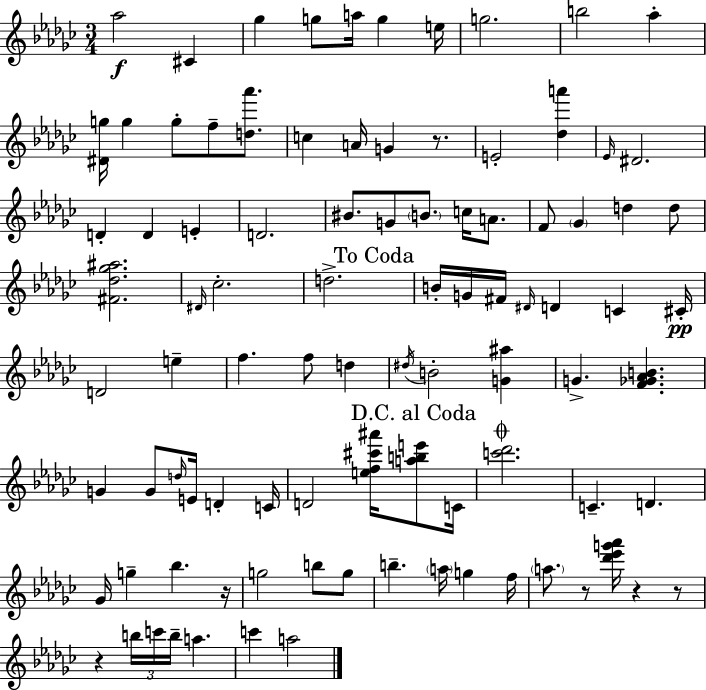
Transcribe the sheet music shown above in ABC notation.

X:1
T:
M:3/4
L:1/8
K:Ebm
!f!a4 ^C2 | g2 =g =a/2 =g2 =e/2 | =g6 | =b4 .a2 |
[^D=g]/2 =g2 .=g !tenuto!f [=da']3/2 | =c2 =A/2 =G2 z3/2 | .=E4 [d=a']2 | {E/2} ^D6 |
.=D2 =D2 .=E2 | =D6 | ^B3/2 =G =B3/2 =c/2 =A3/2 | F G2 =d2 =d |
[^Fdg^a]6 | {^D/2} .c6 | !accent!=d6 "^To Coda"| .=B/2 =G/2 ^F/2 {^D/2} =D2 =C2 !pp!.^C/2 |
=D4 !tenuto!=e2 | f3 f =d2 | {/^d/2} .=B4 [=G^a]2 | !accent!=G3 [F_GA=B]3 |
=G2 =G {=d/2} =E/2 .=D2 =C/2 | =D4 [=ef^c'^a']/2 [=a=b=e'] =C/2 "^D.C. al Coda"| !coda![=c'd']6 | !tenuto!=C3 =D3 |
G/2 !tenuto!=g2 b3 z/2 | =g4 =b =g | !tenuto!=b3 =a/2 =g2 f/2 | =a3/2 z [d'e'=g'_a']/2 z2 z |
z2 (3=b/2 =c'/2 !tenuto!=b/2 =a3 | =c'2 =a4 |]